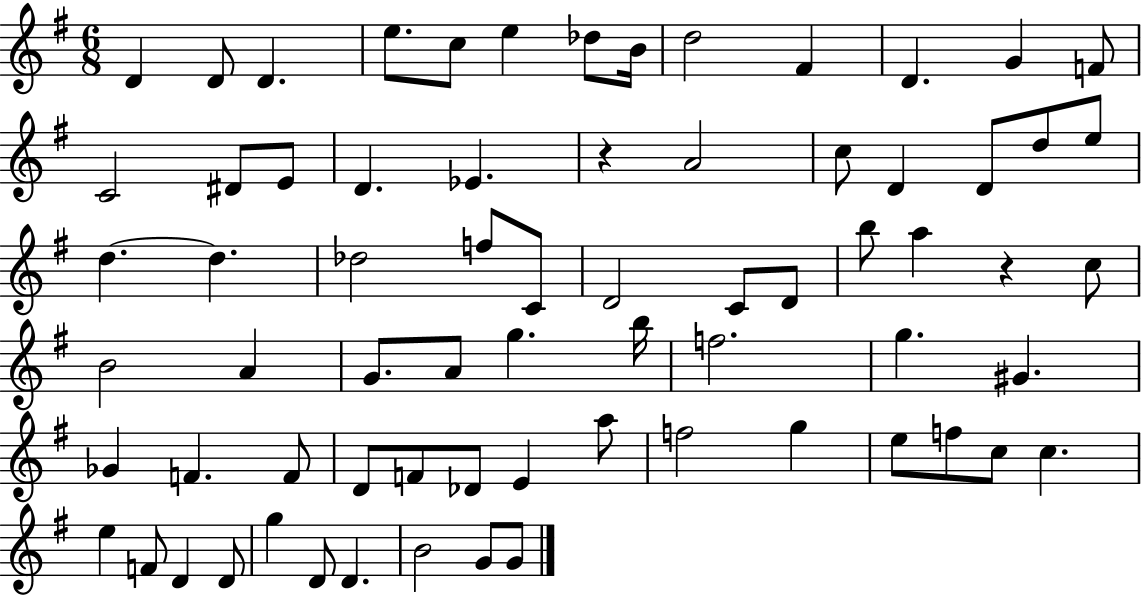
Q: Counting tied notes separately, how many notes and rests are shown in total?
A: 70